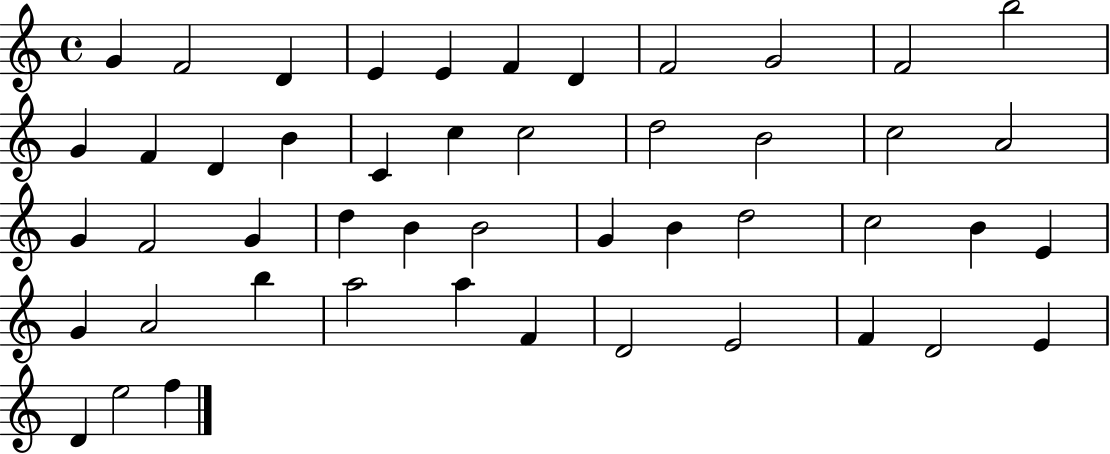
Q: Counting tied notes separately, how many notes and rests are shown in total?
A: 48